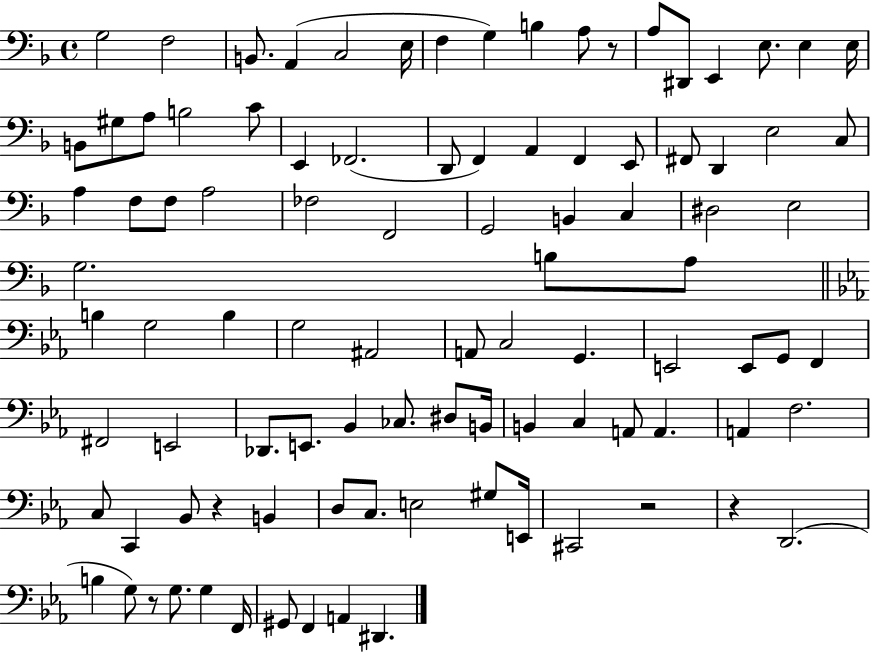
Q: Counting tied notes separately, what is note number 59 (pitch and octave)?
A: F#2